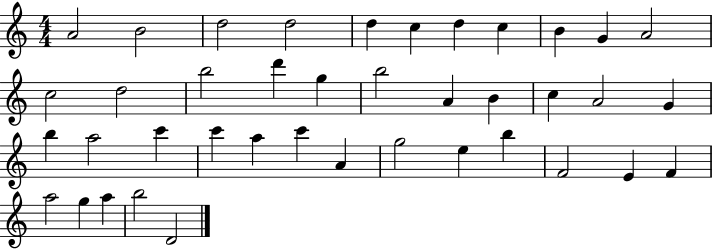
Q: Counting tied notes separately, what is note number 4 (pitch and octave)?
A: D5